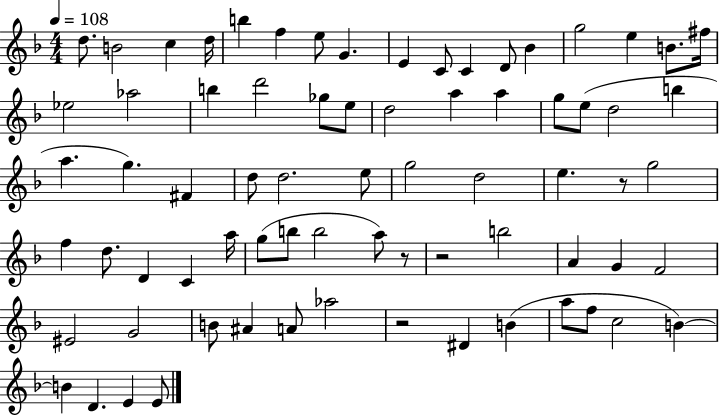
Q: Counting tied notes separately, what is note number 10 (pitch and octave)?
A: C4